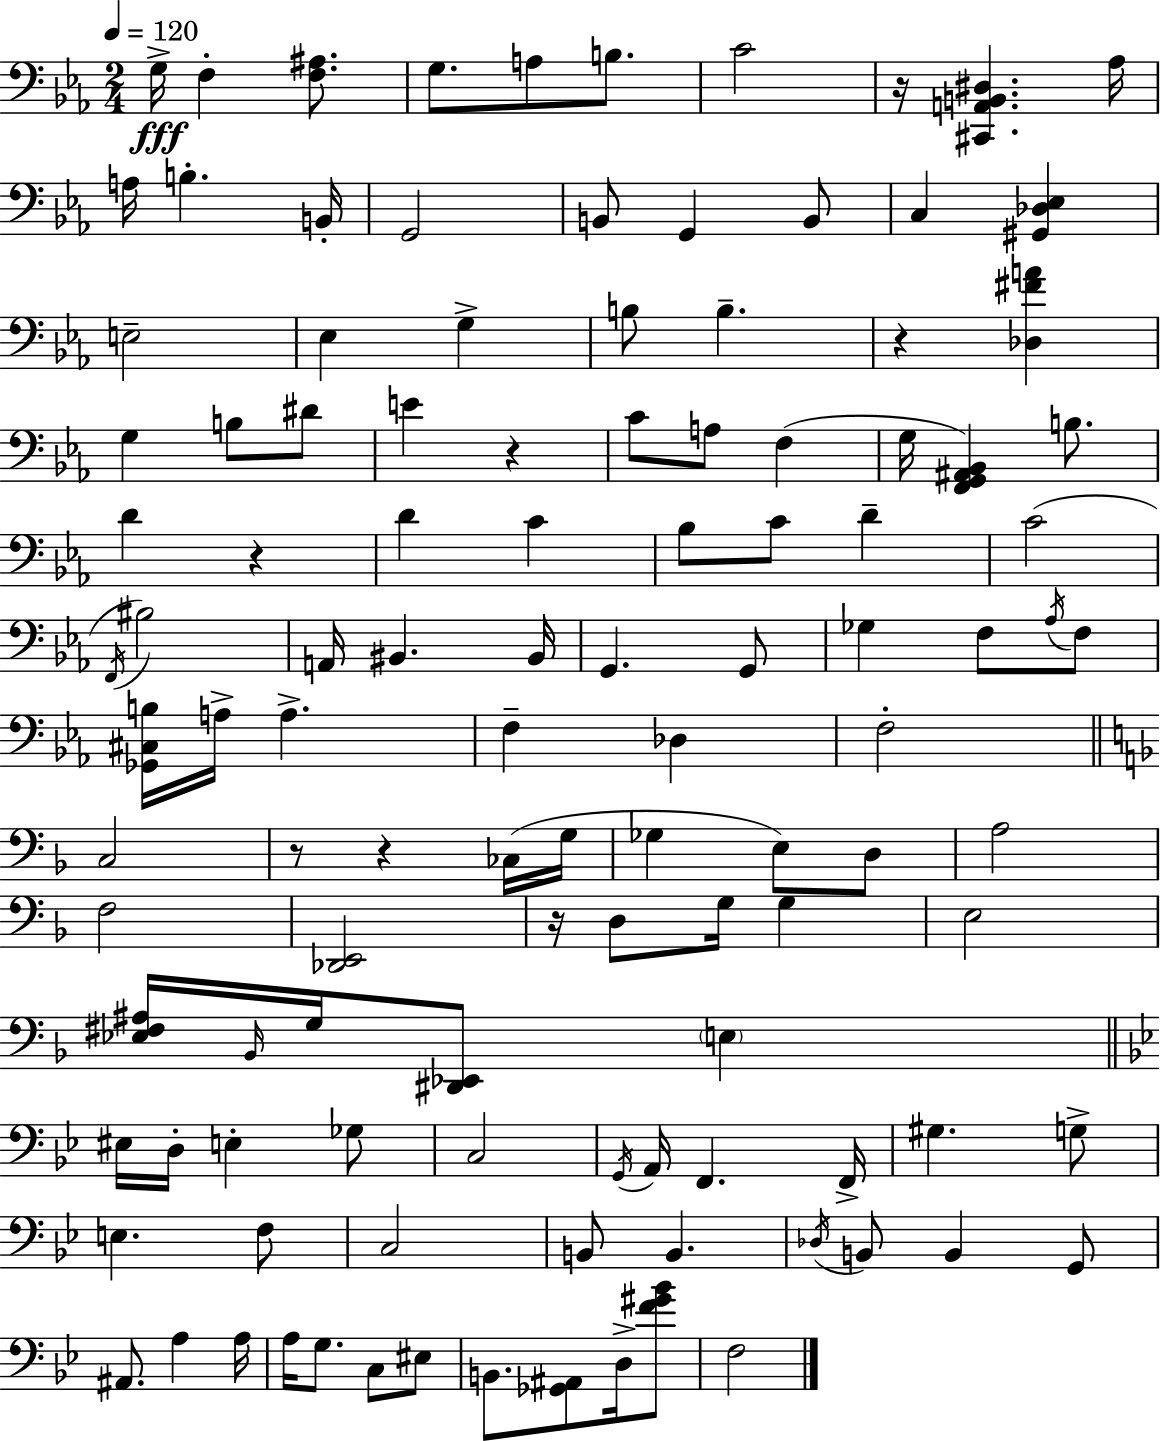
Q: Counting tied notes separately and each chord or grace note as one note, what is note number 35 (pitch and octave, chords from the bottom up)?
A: D4